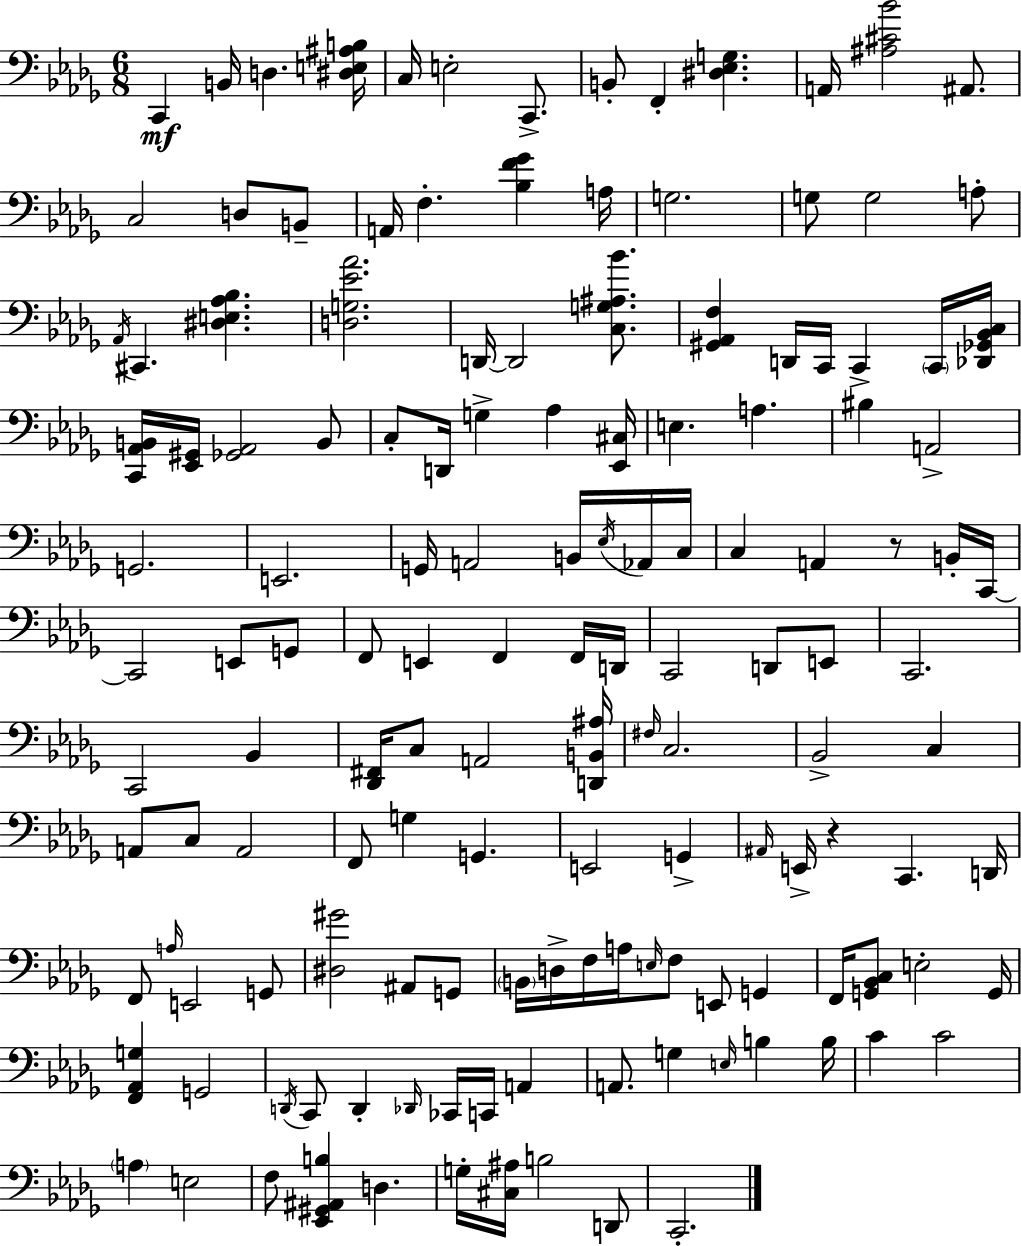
C2/q B2/s D3/q. [D#3,E3,A#3,B3]/s C3/s E3/h C2/e. B2/e F2/q [D#3,Eb3,G3]/q. A2/s [A#3,C#4,Bb4]/h A#2/e. C3/h D3/e B2/e A2/s F3/q. [Bb3,F4,Gb4]/q A3/s G3/h. G3/e G3/h A3/e {Ab2/s} C#2/q. [D#3,E3,Ab3,Bb3]/q. [D3,G3,Eb4,Ab4]/h. D2/s D2/h [C3,G3,A#3,Bb4]/e. [G#2,Ab2,F3]/q D2/s C2/s C2/q C2/s [Db2,Gb2,Bb2,C3]/s [C2,Ab2,B2]/s [Eb2,G#2]/s [Gb2,Ab2]/h B2/e C3/e D2/s G3/q Ab3/q [Eb2,C#3]/s E3/q. A3/q. B#3/q A2/h G2/h. E2/h. G2/s A2/h B2/s {Eb3/s} Ab2/s C3/s C3/q A2/q R/e B2/s C2/s C2/h E2/e G2/e F2/e E2/q F2/q F2/s D2/s C2/h D2/e E2/e C2/h. C2/h Bb2/q [Db2,F#2]/s C3/e A2/h [D2,B2,A#3]/s {F#3/s} C3/h. Bb2/h C3/q A2/e C3/e A2/h F2/e G3/q G2/q. E2/h G2/q {A#2/s} E2/s R/q C2/q. D2/s F2/e {A3/s} E2/h G2/e [D#3,G#4]/h A#2/e G2/e B2/s D3/s F3/s A3/s {E3/s} F3/e E2/e G2/q F2/s [G2,Bb2,C3]/e E3/h G2/s [F2,Ab2,G3]/q G2/h {D2/s} C2/e D2/q {Db2/s} Cb2/s C2/s A2/q A2/e. G3/q {E3/s} B3/q B3/s C4/q C4/h A3/q E3/h F3/e [Eb2,G#2,A#2,B3]/q D3/q. G3/s [C#3,A#3]/s B3/h D2/e C2/h.